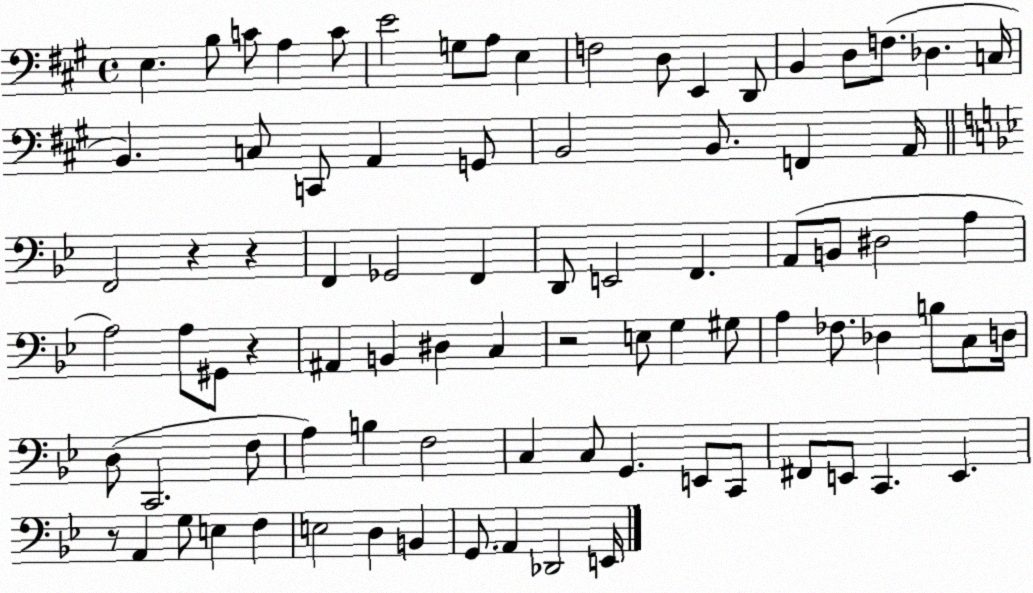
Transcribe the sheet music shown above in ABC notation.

X:1
T:
M:C
L:1/8
K:A clef=bass
E,3 B, =C A,2 =C | E4 =G, A, E,2 | =F,4 D, E,,2 D,, | B,,2 D, (=F,3/2 _D,3 =C,/2 |
B,,3) =C, =C,, A,,2 =G,, | B,,4 B,,3/2 =F,,2 A,,/2 ||
K:Gm clef=bass
F,,4 z2 z2 | F,,2 _G,,4 F,,2 | D,, =E,,4 F,,3 | (A,, =B,, ^D,4 A,2 |
A,4) A, ^G,, z2 | ^A,,2 =B,,2 ^D,2 C,2 | z4 =E, G,2 ^G, | A,2 _F,3/2 _D,2 =B, C, =D,/2 |
(D, C,,6 F, | A,2) =B,2 F,4 | C,2 C, G,,3 =E,, C,, | ^F,, =E,, C,,3 =E,,3 |
z A,,2 G, =E,2 F,2 | =E,4 D,2 =B,,2 | G,,3/2 A,,2 _D,,4 =E,,/2 |]